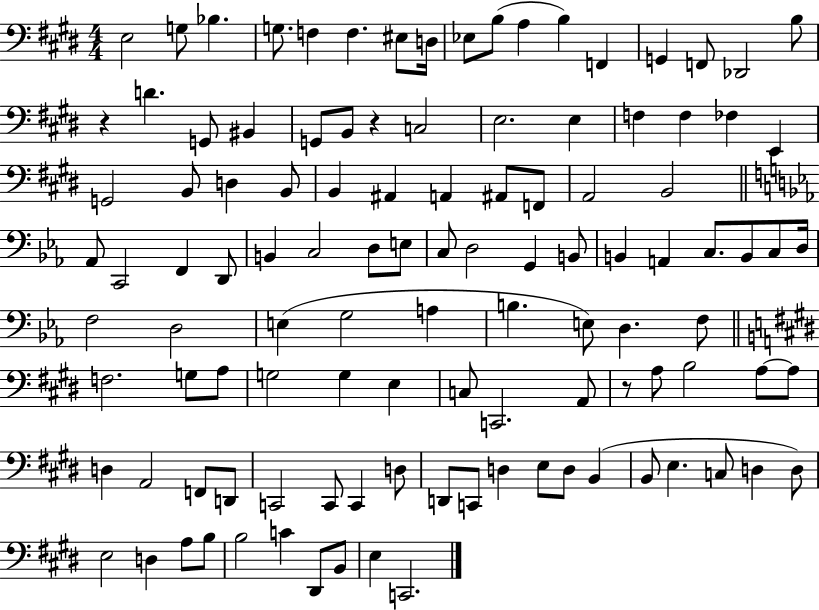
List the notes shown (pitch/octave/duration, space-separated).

E3/h G3/e Bb3/q. G3/e. F3/q F3/q. E#3/e D3/s Eb3/e B3/e A3/q B3/q F2/q G2/q F2/e Db2/h B3/e R/q D4/q. G2/e B#2/q G2/e B2/e R/q C3/h E3/h. E3/q F3/q F3/q Fb3/q E2/q G2/h B2/e D3/q B2/e B2/q A#2/q A2/q A#2/e F2/e A2/h B2/h Ab2/e C2/h F2/q D2/e B2/q C3/h D3/e E3/e C3/e D3/h G2/q B2/e B2/q A2/q C3/e. B2/e C3/e D3/s F3/h D3/h E3/q G3/h A3/q B3/q. E3/e D3/q. F3/e F3/h. G3/e A3/e G3/h G3/q E3/q C3/e C2/h. A2/e R/e A3/e B3/h A3/e A3/e D3/q A2/h F2/e D2/e C2/h C2/e C2/q D3/e D2/e C2/e D3/q E3/e D3/e B2/q B2/e E3/q. C3/e D3/q D3/e E3/h D3/q A3/e B3/e B3/h C4/q D#2/e B2/e E3/q C2/h.